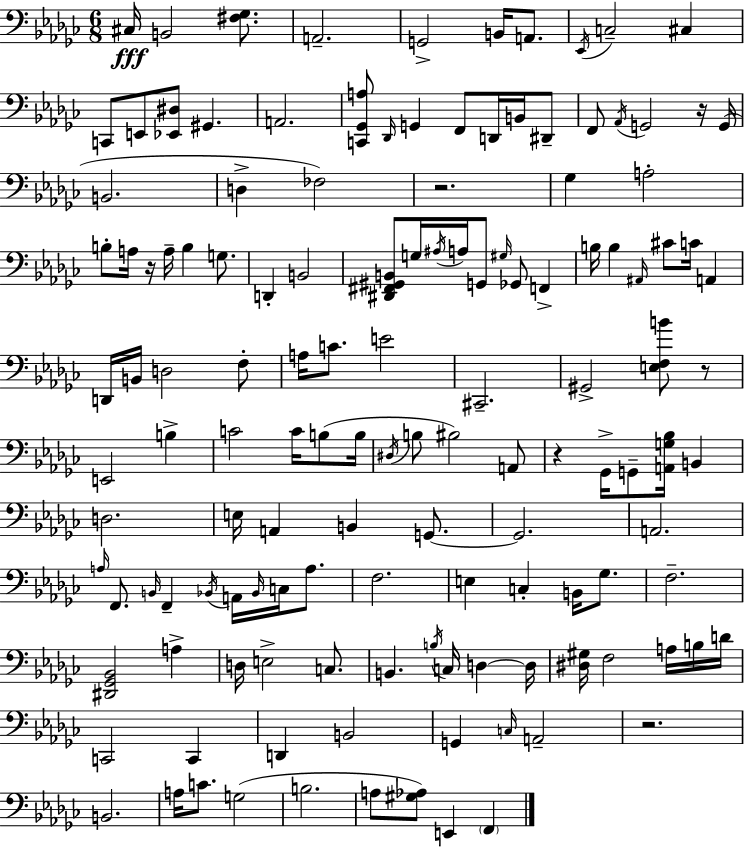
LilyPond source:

{
  \clef bass
  \numericTimeSignature
  \time 6/8
  \key ees \minor
  cis16\fff b,2 <fis ges>8. | a,2.-- | g,2-> b,16 a,8. | \acciaccatura { ees,16 } c2-- cis4 | \break c,8 e,8 <ees, dis>8 gis,4. | a,2. | <c, ges, a>8 \grace { des,16 } g,4 f,8 d,16 b,16 dis,8-- | f,8 \acciaccatura { aes,16 } g,2 r16 g,16( | \break b,2. | d4-> fes2) | r2. | ges4 a2-. | \break b8-. a16 r16 a16-- b4 g8. | d,4-. b,2 | <dis, fis, gis, b,>8 g16 \acciaccatura { ais16 } a16 g,8 \grace { gis16 } ges,8 f,4-> | b16 b4 \grace { ais,16 } cis'8 c'16 a,4 | \break d,16 b,16 d2 f8-. | a16 c'8. e'2 | cis,2.-- | gis,2-> <e f b'>8 r8 | \break e,2 b4-> | c'2 c'16 b8( b16 | \acciaccatura { dis16 } b8 bis2) a,8 | r4 ges,16-> g,8-- <a, g bes>16 b,4 | \break d2. | e16 a,4 b,4 g,8.~ | g,2. | a,2. | \break \grace { a16 } f,8. \grace { b,16 } f,4-- \acciaccatura { bes,16 } a,16 \grace { bes,16 } c16 a8. | f2. | e4 c4-. b,16 ges8. | f2.-- | \break <dis, ges, bes,>2 a4-> | d16 e2-> c8. | b,4. \acciaccatura { b16 } c16 d4~ d16 | <dis gis>16 f2 a16 b16 d'16 | \break c,2 c,4 | d,4 b,2 | g,4 \grace { c16 } a,2-- | r2. | \break b,2. | a16 c'8. g2( | b2. | a8 <gis aes>8) e,4 \parenthesize f,4 | \break \bar "|."
}